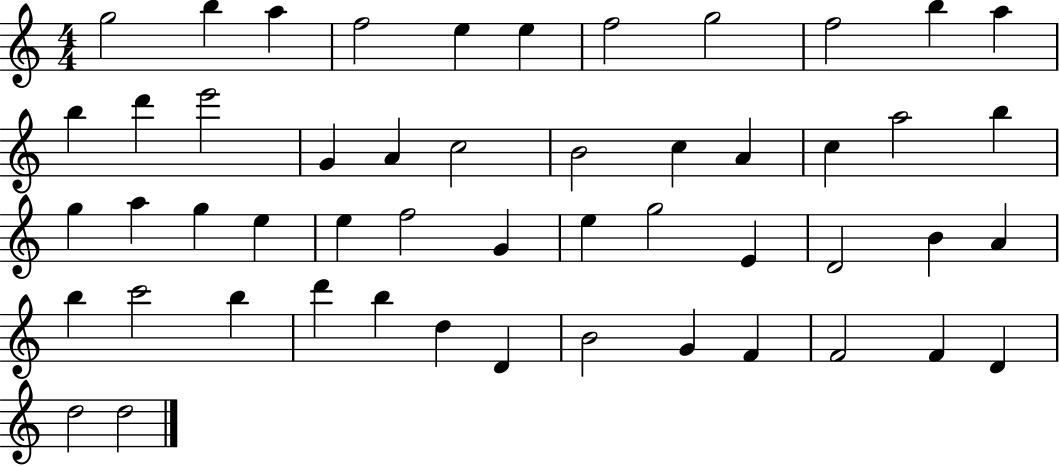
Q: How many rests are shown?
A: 0